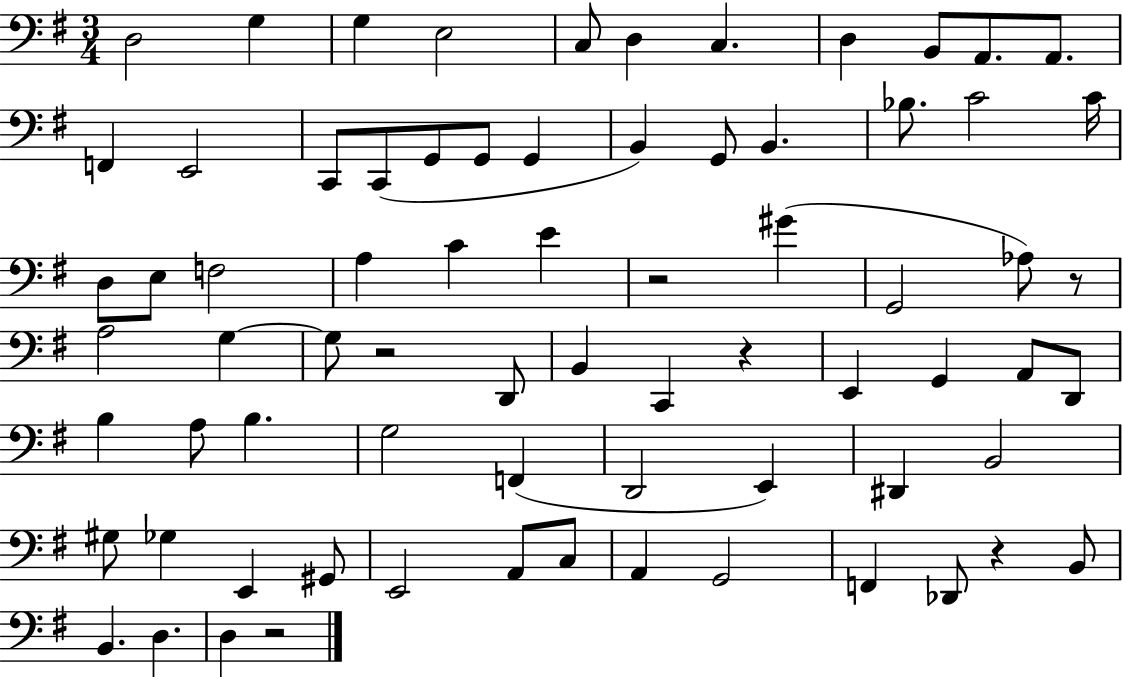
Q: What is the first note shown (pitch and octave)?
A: D3